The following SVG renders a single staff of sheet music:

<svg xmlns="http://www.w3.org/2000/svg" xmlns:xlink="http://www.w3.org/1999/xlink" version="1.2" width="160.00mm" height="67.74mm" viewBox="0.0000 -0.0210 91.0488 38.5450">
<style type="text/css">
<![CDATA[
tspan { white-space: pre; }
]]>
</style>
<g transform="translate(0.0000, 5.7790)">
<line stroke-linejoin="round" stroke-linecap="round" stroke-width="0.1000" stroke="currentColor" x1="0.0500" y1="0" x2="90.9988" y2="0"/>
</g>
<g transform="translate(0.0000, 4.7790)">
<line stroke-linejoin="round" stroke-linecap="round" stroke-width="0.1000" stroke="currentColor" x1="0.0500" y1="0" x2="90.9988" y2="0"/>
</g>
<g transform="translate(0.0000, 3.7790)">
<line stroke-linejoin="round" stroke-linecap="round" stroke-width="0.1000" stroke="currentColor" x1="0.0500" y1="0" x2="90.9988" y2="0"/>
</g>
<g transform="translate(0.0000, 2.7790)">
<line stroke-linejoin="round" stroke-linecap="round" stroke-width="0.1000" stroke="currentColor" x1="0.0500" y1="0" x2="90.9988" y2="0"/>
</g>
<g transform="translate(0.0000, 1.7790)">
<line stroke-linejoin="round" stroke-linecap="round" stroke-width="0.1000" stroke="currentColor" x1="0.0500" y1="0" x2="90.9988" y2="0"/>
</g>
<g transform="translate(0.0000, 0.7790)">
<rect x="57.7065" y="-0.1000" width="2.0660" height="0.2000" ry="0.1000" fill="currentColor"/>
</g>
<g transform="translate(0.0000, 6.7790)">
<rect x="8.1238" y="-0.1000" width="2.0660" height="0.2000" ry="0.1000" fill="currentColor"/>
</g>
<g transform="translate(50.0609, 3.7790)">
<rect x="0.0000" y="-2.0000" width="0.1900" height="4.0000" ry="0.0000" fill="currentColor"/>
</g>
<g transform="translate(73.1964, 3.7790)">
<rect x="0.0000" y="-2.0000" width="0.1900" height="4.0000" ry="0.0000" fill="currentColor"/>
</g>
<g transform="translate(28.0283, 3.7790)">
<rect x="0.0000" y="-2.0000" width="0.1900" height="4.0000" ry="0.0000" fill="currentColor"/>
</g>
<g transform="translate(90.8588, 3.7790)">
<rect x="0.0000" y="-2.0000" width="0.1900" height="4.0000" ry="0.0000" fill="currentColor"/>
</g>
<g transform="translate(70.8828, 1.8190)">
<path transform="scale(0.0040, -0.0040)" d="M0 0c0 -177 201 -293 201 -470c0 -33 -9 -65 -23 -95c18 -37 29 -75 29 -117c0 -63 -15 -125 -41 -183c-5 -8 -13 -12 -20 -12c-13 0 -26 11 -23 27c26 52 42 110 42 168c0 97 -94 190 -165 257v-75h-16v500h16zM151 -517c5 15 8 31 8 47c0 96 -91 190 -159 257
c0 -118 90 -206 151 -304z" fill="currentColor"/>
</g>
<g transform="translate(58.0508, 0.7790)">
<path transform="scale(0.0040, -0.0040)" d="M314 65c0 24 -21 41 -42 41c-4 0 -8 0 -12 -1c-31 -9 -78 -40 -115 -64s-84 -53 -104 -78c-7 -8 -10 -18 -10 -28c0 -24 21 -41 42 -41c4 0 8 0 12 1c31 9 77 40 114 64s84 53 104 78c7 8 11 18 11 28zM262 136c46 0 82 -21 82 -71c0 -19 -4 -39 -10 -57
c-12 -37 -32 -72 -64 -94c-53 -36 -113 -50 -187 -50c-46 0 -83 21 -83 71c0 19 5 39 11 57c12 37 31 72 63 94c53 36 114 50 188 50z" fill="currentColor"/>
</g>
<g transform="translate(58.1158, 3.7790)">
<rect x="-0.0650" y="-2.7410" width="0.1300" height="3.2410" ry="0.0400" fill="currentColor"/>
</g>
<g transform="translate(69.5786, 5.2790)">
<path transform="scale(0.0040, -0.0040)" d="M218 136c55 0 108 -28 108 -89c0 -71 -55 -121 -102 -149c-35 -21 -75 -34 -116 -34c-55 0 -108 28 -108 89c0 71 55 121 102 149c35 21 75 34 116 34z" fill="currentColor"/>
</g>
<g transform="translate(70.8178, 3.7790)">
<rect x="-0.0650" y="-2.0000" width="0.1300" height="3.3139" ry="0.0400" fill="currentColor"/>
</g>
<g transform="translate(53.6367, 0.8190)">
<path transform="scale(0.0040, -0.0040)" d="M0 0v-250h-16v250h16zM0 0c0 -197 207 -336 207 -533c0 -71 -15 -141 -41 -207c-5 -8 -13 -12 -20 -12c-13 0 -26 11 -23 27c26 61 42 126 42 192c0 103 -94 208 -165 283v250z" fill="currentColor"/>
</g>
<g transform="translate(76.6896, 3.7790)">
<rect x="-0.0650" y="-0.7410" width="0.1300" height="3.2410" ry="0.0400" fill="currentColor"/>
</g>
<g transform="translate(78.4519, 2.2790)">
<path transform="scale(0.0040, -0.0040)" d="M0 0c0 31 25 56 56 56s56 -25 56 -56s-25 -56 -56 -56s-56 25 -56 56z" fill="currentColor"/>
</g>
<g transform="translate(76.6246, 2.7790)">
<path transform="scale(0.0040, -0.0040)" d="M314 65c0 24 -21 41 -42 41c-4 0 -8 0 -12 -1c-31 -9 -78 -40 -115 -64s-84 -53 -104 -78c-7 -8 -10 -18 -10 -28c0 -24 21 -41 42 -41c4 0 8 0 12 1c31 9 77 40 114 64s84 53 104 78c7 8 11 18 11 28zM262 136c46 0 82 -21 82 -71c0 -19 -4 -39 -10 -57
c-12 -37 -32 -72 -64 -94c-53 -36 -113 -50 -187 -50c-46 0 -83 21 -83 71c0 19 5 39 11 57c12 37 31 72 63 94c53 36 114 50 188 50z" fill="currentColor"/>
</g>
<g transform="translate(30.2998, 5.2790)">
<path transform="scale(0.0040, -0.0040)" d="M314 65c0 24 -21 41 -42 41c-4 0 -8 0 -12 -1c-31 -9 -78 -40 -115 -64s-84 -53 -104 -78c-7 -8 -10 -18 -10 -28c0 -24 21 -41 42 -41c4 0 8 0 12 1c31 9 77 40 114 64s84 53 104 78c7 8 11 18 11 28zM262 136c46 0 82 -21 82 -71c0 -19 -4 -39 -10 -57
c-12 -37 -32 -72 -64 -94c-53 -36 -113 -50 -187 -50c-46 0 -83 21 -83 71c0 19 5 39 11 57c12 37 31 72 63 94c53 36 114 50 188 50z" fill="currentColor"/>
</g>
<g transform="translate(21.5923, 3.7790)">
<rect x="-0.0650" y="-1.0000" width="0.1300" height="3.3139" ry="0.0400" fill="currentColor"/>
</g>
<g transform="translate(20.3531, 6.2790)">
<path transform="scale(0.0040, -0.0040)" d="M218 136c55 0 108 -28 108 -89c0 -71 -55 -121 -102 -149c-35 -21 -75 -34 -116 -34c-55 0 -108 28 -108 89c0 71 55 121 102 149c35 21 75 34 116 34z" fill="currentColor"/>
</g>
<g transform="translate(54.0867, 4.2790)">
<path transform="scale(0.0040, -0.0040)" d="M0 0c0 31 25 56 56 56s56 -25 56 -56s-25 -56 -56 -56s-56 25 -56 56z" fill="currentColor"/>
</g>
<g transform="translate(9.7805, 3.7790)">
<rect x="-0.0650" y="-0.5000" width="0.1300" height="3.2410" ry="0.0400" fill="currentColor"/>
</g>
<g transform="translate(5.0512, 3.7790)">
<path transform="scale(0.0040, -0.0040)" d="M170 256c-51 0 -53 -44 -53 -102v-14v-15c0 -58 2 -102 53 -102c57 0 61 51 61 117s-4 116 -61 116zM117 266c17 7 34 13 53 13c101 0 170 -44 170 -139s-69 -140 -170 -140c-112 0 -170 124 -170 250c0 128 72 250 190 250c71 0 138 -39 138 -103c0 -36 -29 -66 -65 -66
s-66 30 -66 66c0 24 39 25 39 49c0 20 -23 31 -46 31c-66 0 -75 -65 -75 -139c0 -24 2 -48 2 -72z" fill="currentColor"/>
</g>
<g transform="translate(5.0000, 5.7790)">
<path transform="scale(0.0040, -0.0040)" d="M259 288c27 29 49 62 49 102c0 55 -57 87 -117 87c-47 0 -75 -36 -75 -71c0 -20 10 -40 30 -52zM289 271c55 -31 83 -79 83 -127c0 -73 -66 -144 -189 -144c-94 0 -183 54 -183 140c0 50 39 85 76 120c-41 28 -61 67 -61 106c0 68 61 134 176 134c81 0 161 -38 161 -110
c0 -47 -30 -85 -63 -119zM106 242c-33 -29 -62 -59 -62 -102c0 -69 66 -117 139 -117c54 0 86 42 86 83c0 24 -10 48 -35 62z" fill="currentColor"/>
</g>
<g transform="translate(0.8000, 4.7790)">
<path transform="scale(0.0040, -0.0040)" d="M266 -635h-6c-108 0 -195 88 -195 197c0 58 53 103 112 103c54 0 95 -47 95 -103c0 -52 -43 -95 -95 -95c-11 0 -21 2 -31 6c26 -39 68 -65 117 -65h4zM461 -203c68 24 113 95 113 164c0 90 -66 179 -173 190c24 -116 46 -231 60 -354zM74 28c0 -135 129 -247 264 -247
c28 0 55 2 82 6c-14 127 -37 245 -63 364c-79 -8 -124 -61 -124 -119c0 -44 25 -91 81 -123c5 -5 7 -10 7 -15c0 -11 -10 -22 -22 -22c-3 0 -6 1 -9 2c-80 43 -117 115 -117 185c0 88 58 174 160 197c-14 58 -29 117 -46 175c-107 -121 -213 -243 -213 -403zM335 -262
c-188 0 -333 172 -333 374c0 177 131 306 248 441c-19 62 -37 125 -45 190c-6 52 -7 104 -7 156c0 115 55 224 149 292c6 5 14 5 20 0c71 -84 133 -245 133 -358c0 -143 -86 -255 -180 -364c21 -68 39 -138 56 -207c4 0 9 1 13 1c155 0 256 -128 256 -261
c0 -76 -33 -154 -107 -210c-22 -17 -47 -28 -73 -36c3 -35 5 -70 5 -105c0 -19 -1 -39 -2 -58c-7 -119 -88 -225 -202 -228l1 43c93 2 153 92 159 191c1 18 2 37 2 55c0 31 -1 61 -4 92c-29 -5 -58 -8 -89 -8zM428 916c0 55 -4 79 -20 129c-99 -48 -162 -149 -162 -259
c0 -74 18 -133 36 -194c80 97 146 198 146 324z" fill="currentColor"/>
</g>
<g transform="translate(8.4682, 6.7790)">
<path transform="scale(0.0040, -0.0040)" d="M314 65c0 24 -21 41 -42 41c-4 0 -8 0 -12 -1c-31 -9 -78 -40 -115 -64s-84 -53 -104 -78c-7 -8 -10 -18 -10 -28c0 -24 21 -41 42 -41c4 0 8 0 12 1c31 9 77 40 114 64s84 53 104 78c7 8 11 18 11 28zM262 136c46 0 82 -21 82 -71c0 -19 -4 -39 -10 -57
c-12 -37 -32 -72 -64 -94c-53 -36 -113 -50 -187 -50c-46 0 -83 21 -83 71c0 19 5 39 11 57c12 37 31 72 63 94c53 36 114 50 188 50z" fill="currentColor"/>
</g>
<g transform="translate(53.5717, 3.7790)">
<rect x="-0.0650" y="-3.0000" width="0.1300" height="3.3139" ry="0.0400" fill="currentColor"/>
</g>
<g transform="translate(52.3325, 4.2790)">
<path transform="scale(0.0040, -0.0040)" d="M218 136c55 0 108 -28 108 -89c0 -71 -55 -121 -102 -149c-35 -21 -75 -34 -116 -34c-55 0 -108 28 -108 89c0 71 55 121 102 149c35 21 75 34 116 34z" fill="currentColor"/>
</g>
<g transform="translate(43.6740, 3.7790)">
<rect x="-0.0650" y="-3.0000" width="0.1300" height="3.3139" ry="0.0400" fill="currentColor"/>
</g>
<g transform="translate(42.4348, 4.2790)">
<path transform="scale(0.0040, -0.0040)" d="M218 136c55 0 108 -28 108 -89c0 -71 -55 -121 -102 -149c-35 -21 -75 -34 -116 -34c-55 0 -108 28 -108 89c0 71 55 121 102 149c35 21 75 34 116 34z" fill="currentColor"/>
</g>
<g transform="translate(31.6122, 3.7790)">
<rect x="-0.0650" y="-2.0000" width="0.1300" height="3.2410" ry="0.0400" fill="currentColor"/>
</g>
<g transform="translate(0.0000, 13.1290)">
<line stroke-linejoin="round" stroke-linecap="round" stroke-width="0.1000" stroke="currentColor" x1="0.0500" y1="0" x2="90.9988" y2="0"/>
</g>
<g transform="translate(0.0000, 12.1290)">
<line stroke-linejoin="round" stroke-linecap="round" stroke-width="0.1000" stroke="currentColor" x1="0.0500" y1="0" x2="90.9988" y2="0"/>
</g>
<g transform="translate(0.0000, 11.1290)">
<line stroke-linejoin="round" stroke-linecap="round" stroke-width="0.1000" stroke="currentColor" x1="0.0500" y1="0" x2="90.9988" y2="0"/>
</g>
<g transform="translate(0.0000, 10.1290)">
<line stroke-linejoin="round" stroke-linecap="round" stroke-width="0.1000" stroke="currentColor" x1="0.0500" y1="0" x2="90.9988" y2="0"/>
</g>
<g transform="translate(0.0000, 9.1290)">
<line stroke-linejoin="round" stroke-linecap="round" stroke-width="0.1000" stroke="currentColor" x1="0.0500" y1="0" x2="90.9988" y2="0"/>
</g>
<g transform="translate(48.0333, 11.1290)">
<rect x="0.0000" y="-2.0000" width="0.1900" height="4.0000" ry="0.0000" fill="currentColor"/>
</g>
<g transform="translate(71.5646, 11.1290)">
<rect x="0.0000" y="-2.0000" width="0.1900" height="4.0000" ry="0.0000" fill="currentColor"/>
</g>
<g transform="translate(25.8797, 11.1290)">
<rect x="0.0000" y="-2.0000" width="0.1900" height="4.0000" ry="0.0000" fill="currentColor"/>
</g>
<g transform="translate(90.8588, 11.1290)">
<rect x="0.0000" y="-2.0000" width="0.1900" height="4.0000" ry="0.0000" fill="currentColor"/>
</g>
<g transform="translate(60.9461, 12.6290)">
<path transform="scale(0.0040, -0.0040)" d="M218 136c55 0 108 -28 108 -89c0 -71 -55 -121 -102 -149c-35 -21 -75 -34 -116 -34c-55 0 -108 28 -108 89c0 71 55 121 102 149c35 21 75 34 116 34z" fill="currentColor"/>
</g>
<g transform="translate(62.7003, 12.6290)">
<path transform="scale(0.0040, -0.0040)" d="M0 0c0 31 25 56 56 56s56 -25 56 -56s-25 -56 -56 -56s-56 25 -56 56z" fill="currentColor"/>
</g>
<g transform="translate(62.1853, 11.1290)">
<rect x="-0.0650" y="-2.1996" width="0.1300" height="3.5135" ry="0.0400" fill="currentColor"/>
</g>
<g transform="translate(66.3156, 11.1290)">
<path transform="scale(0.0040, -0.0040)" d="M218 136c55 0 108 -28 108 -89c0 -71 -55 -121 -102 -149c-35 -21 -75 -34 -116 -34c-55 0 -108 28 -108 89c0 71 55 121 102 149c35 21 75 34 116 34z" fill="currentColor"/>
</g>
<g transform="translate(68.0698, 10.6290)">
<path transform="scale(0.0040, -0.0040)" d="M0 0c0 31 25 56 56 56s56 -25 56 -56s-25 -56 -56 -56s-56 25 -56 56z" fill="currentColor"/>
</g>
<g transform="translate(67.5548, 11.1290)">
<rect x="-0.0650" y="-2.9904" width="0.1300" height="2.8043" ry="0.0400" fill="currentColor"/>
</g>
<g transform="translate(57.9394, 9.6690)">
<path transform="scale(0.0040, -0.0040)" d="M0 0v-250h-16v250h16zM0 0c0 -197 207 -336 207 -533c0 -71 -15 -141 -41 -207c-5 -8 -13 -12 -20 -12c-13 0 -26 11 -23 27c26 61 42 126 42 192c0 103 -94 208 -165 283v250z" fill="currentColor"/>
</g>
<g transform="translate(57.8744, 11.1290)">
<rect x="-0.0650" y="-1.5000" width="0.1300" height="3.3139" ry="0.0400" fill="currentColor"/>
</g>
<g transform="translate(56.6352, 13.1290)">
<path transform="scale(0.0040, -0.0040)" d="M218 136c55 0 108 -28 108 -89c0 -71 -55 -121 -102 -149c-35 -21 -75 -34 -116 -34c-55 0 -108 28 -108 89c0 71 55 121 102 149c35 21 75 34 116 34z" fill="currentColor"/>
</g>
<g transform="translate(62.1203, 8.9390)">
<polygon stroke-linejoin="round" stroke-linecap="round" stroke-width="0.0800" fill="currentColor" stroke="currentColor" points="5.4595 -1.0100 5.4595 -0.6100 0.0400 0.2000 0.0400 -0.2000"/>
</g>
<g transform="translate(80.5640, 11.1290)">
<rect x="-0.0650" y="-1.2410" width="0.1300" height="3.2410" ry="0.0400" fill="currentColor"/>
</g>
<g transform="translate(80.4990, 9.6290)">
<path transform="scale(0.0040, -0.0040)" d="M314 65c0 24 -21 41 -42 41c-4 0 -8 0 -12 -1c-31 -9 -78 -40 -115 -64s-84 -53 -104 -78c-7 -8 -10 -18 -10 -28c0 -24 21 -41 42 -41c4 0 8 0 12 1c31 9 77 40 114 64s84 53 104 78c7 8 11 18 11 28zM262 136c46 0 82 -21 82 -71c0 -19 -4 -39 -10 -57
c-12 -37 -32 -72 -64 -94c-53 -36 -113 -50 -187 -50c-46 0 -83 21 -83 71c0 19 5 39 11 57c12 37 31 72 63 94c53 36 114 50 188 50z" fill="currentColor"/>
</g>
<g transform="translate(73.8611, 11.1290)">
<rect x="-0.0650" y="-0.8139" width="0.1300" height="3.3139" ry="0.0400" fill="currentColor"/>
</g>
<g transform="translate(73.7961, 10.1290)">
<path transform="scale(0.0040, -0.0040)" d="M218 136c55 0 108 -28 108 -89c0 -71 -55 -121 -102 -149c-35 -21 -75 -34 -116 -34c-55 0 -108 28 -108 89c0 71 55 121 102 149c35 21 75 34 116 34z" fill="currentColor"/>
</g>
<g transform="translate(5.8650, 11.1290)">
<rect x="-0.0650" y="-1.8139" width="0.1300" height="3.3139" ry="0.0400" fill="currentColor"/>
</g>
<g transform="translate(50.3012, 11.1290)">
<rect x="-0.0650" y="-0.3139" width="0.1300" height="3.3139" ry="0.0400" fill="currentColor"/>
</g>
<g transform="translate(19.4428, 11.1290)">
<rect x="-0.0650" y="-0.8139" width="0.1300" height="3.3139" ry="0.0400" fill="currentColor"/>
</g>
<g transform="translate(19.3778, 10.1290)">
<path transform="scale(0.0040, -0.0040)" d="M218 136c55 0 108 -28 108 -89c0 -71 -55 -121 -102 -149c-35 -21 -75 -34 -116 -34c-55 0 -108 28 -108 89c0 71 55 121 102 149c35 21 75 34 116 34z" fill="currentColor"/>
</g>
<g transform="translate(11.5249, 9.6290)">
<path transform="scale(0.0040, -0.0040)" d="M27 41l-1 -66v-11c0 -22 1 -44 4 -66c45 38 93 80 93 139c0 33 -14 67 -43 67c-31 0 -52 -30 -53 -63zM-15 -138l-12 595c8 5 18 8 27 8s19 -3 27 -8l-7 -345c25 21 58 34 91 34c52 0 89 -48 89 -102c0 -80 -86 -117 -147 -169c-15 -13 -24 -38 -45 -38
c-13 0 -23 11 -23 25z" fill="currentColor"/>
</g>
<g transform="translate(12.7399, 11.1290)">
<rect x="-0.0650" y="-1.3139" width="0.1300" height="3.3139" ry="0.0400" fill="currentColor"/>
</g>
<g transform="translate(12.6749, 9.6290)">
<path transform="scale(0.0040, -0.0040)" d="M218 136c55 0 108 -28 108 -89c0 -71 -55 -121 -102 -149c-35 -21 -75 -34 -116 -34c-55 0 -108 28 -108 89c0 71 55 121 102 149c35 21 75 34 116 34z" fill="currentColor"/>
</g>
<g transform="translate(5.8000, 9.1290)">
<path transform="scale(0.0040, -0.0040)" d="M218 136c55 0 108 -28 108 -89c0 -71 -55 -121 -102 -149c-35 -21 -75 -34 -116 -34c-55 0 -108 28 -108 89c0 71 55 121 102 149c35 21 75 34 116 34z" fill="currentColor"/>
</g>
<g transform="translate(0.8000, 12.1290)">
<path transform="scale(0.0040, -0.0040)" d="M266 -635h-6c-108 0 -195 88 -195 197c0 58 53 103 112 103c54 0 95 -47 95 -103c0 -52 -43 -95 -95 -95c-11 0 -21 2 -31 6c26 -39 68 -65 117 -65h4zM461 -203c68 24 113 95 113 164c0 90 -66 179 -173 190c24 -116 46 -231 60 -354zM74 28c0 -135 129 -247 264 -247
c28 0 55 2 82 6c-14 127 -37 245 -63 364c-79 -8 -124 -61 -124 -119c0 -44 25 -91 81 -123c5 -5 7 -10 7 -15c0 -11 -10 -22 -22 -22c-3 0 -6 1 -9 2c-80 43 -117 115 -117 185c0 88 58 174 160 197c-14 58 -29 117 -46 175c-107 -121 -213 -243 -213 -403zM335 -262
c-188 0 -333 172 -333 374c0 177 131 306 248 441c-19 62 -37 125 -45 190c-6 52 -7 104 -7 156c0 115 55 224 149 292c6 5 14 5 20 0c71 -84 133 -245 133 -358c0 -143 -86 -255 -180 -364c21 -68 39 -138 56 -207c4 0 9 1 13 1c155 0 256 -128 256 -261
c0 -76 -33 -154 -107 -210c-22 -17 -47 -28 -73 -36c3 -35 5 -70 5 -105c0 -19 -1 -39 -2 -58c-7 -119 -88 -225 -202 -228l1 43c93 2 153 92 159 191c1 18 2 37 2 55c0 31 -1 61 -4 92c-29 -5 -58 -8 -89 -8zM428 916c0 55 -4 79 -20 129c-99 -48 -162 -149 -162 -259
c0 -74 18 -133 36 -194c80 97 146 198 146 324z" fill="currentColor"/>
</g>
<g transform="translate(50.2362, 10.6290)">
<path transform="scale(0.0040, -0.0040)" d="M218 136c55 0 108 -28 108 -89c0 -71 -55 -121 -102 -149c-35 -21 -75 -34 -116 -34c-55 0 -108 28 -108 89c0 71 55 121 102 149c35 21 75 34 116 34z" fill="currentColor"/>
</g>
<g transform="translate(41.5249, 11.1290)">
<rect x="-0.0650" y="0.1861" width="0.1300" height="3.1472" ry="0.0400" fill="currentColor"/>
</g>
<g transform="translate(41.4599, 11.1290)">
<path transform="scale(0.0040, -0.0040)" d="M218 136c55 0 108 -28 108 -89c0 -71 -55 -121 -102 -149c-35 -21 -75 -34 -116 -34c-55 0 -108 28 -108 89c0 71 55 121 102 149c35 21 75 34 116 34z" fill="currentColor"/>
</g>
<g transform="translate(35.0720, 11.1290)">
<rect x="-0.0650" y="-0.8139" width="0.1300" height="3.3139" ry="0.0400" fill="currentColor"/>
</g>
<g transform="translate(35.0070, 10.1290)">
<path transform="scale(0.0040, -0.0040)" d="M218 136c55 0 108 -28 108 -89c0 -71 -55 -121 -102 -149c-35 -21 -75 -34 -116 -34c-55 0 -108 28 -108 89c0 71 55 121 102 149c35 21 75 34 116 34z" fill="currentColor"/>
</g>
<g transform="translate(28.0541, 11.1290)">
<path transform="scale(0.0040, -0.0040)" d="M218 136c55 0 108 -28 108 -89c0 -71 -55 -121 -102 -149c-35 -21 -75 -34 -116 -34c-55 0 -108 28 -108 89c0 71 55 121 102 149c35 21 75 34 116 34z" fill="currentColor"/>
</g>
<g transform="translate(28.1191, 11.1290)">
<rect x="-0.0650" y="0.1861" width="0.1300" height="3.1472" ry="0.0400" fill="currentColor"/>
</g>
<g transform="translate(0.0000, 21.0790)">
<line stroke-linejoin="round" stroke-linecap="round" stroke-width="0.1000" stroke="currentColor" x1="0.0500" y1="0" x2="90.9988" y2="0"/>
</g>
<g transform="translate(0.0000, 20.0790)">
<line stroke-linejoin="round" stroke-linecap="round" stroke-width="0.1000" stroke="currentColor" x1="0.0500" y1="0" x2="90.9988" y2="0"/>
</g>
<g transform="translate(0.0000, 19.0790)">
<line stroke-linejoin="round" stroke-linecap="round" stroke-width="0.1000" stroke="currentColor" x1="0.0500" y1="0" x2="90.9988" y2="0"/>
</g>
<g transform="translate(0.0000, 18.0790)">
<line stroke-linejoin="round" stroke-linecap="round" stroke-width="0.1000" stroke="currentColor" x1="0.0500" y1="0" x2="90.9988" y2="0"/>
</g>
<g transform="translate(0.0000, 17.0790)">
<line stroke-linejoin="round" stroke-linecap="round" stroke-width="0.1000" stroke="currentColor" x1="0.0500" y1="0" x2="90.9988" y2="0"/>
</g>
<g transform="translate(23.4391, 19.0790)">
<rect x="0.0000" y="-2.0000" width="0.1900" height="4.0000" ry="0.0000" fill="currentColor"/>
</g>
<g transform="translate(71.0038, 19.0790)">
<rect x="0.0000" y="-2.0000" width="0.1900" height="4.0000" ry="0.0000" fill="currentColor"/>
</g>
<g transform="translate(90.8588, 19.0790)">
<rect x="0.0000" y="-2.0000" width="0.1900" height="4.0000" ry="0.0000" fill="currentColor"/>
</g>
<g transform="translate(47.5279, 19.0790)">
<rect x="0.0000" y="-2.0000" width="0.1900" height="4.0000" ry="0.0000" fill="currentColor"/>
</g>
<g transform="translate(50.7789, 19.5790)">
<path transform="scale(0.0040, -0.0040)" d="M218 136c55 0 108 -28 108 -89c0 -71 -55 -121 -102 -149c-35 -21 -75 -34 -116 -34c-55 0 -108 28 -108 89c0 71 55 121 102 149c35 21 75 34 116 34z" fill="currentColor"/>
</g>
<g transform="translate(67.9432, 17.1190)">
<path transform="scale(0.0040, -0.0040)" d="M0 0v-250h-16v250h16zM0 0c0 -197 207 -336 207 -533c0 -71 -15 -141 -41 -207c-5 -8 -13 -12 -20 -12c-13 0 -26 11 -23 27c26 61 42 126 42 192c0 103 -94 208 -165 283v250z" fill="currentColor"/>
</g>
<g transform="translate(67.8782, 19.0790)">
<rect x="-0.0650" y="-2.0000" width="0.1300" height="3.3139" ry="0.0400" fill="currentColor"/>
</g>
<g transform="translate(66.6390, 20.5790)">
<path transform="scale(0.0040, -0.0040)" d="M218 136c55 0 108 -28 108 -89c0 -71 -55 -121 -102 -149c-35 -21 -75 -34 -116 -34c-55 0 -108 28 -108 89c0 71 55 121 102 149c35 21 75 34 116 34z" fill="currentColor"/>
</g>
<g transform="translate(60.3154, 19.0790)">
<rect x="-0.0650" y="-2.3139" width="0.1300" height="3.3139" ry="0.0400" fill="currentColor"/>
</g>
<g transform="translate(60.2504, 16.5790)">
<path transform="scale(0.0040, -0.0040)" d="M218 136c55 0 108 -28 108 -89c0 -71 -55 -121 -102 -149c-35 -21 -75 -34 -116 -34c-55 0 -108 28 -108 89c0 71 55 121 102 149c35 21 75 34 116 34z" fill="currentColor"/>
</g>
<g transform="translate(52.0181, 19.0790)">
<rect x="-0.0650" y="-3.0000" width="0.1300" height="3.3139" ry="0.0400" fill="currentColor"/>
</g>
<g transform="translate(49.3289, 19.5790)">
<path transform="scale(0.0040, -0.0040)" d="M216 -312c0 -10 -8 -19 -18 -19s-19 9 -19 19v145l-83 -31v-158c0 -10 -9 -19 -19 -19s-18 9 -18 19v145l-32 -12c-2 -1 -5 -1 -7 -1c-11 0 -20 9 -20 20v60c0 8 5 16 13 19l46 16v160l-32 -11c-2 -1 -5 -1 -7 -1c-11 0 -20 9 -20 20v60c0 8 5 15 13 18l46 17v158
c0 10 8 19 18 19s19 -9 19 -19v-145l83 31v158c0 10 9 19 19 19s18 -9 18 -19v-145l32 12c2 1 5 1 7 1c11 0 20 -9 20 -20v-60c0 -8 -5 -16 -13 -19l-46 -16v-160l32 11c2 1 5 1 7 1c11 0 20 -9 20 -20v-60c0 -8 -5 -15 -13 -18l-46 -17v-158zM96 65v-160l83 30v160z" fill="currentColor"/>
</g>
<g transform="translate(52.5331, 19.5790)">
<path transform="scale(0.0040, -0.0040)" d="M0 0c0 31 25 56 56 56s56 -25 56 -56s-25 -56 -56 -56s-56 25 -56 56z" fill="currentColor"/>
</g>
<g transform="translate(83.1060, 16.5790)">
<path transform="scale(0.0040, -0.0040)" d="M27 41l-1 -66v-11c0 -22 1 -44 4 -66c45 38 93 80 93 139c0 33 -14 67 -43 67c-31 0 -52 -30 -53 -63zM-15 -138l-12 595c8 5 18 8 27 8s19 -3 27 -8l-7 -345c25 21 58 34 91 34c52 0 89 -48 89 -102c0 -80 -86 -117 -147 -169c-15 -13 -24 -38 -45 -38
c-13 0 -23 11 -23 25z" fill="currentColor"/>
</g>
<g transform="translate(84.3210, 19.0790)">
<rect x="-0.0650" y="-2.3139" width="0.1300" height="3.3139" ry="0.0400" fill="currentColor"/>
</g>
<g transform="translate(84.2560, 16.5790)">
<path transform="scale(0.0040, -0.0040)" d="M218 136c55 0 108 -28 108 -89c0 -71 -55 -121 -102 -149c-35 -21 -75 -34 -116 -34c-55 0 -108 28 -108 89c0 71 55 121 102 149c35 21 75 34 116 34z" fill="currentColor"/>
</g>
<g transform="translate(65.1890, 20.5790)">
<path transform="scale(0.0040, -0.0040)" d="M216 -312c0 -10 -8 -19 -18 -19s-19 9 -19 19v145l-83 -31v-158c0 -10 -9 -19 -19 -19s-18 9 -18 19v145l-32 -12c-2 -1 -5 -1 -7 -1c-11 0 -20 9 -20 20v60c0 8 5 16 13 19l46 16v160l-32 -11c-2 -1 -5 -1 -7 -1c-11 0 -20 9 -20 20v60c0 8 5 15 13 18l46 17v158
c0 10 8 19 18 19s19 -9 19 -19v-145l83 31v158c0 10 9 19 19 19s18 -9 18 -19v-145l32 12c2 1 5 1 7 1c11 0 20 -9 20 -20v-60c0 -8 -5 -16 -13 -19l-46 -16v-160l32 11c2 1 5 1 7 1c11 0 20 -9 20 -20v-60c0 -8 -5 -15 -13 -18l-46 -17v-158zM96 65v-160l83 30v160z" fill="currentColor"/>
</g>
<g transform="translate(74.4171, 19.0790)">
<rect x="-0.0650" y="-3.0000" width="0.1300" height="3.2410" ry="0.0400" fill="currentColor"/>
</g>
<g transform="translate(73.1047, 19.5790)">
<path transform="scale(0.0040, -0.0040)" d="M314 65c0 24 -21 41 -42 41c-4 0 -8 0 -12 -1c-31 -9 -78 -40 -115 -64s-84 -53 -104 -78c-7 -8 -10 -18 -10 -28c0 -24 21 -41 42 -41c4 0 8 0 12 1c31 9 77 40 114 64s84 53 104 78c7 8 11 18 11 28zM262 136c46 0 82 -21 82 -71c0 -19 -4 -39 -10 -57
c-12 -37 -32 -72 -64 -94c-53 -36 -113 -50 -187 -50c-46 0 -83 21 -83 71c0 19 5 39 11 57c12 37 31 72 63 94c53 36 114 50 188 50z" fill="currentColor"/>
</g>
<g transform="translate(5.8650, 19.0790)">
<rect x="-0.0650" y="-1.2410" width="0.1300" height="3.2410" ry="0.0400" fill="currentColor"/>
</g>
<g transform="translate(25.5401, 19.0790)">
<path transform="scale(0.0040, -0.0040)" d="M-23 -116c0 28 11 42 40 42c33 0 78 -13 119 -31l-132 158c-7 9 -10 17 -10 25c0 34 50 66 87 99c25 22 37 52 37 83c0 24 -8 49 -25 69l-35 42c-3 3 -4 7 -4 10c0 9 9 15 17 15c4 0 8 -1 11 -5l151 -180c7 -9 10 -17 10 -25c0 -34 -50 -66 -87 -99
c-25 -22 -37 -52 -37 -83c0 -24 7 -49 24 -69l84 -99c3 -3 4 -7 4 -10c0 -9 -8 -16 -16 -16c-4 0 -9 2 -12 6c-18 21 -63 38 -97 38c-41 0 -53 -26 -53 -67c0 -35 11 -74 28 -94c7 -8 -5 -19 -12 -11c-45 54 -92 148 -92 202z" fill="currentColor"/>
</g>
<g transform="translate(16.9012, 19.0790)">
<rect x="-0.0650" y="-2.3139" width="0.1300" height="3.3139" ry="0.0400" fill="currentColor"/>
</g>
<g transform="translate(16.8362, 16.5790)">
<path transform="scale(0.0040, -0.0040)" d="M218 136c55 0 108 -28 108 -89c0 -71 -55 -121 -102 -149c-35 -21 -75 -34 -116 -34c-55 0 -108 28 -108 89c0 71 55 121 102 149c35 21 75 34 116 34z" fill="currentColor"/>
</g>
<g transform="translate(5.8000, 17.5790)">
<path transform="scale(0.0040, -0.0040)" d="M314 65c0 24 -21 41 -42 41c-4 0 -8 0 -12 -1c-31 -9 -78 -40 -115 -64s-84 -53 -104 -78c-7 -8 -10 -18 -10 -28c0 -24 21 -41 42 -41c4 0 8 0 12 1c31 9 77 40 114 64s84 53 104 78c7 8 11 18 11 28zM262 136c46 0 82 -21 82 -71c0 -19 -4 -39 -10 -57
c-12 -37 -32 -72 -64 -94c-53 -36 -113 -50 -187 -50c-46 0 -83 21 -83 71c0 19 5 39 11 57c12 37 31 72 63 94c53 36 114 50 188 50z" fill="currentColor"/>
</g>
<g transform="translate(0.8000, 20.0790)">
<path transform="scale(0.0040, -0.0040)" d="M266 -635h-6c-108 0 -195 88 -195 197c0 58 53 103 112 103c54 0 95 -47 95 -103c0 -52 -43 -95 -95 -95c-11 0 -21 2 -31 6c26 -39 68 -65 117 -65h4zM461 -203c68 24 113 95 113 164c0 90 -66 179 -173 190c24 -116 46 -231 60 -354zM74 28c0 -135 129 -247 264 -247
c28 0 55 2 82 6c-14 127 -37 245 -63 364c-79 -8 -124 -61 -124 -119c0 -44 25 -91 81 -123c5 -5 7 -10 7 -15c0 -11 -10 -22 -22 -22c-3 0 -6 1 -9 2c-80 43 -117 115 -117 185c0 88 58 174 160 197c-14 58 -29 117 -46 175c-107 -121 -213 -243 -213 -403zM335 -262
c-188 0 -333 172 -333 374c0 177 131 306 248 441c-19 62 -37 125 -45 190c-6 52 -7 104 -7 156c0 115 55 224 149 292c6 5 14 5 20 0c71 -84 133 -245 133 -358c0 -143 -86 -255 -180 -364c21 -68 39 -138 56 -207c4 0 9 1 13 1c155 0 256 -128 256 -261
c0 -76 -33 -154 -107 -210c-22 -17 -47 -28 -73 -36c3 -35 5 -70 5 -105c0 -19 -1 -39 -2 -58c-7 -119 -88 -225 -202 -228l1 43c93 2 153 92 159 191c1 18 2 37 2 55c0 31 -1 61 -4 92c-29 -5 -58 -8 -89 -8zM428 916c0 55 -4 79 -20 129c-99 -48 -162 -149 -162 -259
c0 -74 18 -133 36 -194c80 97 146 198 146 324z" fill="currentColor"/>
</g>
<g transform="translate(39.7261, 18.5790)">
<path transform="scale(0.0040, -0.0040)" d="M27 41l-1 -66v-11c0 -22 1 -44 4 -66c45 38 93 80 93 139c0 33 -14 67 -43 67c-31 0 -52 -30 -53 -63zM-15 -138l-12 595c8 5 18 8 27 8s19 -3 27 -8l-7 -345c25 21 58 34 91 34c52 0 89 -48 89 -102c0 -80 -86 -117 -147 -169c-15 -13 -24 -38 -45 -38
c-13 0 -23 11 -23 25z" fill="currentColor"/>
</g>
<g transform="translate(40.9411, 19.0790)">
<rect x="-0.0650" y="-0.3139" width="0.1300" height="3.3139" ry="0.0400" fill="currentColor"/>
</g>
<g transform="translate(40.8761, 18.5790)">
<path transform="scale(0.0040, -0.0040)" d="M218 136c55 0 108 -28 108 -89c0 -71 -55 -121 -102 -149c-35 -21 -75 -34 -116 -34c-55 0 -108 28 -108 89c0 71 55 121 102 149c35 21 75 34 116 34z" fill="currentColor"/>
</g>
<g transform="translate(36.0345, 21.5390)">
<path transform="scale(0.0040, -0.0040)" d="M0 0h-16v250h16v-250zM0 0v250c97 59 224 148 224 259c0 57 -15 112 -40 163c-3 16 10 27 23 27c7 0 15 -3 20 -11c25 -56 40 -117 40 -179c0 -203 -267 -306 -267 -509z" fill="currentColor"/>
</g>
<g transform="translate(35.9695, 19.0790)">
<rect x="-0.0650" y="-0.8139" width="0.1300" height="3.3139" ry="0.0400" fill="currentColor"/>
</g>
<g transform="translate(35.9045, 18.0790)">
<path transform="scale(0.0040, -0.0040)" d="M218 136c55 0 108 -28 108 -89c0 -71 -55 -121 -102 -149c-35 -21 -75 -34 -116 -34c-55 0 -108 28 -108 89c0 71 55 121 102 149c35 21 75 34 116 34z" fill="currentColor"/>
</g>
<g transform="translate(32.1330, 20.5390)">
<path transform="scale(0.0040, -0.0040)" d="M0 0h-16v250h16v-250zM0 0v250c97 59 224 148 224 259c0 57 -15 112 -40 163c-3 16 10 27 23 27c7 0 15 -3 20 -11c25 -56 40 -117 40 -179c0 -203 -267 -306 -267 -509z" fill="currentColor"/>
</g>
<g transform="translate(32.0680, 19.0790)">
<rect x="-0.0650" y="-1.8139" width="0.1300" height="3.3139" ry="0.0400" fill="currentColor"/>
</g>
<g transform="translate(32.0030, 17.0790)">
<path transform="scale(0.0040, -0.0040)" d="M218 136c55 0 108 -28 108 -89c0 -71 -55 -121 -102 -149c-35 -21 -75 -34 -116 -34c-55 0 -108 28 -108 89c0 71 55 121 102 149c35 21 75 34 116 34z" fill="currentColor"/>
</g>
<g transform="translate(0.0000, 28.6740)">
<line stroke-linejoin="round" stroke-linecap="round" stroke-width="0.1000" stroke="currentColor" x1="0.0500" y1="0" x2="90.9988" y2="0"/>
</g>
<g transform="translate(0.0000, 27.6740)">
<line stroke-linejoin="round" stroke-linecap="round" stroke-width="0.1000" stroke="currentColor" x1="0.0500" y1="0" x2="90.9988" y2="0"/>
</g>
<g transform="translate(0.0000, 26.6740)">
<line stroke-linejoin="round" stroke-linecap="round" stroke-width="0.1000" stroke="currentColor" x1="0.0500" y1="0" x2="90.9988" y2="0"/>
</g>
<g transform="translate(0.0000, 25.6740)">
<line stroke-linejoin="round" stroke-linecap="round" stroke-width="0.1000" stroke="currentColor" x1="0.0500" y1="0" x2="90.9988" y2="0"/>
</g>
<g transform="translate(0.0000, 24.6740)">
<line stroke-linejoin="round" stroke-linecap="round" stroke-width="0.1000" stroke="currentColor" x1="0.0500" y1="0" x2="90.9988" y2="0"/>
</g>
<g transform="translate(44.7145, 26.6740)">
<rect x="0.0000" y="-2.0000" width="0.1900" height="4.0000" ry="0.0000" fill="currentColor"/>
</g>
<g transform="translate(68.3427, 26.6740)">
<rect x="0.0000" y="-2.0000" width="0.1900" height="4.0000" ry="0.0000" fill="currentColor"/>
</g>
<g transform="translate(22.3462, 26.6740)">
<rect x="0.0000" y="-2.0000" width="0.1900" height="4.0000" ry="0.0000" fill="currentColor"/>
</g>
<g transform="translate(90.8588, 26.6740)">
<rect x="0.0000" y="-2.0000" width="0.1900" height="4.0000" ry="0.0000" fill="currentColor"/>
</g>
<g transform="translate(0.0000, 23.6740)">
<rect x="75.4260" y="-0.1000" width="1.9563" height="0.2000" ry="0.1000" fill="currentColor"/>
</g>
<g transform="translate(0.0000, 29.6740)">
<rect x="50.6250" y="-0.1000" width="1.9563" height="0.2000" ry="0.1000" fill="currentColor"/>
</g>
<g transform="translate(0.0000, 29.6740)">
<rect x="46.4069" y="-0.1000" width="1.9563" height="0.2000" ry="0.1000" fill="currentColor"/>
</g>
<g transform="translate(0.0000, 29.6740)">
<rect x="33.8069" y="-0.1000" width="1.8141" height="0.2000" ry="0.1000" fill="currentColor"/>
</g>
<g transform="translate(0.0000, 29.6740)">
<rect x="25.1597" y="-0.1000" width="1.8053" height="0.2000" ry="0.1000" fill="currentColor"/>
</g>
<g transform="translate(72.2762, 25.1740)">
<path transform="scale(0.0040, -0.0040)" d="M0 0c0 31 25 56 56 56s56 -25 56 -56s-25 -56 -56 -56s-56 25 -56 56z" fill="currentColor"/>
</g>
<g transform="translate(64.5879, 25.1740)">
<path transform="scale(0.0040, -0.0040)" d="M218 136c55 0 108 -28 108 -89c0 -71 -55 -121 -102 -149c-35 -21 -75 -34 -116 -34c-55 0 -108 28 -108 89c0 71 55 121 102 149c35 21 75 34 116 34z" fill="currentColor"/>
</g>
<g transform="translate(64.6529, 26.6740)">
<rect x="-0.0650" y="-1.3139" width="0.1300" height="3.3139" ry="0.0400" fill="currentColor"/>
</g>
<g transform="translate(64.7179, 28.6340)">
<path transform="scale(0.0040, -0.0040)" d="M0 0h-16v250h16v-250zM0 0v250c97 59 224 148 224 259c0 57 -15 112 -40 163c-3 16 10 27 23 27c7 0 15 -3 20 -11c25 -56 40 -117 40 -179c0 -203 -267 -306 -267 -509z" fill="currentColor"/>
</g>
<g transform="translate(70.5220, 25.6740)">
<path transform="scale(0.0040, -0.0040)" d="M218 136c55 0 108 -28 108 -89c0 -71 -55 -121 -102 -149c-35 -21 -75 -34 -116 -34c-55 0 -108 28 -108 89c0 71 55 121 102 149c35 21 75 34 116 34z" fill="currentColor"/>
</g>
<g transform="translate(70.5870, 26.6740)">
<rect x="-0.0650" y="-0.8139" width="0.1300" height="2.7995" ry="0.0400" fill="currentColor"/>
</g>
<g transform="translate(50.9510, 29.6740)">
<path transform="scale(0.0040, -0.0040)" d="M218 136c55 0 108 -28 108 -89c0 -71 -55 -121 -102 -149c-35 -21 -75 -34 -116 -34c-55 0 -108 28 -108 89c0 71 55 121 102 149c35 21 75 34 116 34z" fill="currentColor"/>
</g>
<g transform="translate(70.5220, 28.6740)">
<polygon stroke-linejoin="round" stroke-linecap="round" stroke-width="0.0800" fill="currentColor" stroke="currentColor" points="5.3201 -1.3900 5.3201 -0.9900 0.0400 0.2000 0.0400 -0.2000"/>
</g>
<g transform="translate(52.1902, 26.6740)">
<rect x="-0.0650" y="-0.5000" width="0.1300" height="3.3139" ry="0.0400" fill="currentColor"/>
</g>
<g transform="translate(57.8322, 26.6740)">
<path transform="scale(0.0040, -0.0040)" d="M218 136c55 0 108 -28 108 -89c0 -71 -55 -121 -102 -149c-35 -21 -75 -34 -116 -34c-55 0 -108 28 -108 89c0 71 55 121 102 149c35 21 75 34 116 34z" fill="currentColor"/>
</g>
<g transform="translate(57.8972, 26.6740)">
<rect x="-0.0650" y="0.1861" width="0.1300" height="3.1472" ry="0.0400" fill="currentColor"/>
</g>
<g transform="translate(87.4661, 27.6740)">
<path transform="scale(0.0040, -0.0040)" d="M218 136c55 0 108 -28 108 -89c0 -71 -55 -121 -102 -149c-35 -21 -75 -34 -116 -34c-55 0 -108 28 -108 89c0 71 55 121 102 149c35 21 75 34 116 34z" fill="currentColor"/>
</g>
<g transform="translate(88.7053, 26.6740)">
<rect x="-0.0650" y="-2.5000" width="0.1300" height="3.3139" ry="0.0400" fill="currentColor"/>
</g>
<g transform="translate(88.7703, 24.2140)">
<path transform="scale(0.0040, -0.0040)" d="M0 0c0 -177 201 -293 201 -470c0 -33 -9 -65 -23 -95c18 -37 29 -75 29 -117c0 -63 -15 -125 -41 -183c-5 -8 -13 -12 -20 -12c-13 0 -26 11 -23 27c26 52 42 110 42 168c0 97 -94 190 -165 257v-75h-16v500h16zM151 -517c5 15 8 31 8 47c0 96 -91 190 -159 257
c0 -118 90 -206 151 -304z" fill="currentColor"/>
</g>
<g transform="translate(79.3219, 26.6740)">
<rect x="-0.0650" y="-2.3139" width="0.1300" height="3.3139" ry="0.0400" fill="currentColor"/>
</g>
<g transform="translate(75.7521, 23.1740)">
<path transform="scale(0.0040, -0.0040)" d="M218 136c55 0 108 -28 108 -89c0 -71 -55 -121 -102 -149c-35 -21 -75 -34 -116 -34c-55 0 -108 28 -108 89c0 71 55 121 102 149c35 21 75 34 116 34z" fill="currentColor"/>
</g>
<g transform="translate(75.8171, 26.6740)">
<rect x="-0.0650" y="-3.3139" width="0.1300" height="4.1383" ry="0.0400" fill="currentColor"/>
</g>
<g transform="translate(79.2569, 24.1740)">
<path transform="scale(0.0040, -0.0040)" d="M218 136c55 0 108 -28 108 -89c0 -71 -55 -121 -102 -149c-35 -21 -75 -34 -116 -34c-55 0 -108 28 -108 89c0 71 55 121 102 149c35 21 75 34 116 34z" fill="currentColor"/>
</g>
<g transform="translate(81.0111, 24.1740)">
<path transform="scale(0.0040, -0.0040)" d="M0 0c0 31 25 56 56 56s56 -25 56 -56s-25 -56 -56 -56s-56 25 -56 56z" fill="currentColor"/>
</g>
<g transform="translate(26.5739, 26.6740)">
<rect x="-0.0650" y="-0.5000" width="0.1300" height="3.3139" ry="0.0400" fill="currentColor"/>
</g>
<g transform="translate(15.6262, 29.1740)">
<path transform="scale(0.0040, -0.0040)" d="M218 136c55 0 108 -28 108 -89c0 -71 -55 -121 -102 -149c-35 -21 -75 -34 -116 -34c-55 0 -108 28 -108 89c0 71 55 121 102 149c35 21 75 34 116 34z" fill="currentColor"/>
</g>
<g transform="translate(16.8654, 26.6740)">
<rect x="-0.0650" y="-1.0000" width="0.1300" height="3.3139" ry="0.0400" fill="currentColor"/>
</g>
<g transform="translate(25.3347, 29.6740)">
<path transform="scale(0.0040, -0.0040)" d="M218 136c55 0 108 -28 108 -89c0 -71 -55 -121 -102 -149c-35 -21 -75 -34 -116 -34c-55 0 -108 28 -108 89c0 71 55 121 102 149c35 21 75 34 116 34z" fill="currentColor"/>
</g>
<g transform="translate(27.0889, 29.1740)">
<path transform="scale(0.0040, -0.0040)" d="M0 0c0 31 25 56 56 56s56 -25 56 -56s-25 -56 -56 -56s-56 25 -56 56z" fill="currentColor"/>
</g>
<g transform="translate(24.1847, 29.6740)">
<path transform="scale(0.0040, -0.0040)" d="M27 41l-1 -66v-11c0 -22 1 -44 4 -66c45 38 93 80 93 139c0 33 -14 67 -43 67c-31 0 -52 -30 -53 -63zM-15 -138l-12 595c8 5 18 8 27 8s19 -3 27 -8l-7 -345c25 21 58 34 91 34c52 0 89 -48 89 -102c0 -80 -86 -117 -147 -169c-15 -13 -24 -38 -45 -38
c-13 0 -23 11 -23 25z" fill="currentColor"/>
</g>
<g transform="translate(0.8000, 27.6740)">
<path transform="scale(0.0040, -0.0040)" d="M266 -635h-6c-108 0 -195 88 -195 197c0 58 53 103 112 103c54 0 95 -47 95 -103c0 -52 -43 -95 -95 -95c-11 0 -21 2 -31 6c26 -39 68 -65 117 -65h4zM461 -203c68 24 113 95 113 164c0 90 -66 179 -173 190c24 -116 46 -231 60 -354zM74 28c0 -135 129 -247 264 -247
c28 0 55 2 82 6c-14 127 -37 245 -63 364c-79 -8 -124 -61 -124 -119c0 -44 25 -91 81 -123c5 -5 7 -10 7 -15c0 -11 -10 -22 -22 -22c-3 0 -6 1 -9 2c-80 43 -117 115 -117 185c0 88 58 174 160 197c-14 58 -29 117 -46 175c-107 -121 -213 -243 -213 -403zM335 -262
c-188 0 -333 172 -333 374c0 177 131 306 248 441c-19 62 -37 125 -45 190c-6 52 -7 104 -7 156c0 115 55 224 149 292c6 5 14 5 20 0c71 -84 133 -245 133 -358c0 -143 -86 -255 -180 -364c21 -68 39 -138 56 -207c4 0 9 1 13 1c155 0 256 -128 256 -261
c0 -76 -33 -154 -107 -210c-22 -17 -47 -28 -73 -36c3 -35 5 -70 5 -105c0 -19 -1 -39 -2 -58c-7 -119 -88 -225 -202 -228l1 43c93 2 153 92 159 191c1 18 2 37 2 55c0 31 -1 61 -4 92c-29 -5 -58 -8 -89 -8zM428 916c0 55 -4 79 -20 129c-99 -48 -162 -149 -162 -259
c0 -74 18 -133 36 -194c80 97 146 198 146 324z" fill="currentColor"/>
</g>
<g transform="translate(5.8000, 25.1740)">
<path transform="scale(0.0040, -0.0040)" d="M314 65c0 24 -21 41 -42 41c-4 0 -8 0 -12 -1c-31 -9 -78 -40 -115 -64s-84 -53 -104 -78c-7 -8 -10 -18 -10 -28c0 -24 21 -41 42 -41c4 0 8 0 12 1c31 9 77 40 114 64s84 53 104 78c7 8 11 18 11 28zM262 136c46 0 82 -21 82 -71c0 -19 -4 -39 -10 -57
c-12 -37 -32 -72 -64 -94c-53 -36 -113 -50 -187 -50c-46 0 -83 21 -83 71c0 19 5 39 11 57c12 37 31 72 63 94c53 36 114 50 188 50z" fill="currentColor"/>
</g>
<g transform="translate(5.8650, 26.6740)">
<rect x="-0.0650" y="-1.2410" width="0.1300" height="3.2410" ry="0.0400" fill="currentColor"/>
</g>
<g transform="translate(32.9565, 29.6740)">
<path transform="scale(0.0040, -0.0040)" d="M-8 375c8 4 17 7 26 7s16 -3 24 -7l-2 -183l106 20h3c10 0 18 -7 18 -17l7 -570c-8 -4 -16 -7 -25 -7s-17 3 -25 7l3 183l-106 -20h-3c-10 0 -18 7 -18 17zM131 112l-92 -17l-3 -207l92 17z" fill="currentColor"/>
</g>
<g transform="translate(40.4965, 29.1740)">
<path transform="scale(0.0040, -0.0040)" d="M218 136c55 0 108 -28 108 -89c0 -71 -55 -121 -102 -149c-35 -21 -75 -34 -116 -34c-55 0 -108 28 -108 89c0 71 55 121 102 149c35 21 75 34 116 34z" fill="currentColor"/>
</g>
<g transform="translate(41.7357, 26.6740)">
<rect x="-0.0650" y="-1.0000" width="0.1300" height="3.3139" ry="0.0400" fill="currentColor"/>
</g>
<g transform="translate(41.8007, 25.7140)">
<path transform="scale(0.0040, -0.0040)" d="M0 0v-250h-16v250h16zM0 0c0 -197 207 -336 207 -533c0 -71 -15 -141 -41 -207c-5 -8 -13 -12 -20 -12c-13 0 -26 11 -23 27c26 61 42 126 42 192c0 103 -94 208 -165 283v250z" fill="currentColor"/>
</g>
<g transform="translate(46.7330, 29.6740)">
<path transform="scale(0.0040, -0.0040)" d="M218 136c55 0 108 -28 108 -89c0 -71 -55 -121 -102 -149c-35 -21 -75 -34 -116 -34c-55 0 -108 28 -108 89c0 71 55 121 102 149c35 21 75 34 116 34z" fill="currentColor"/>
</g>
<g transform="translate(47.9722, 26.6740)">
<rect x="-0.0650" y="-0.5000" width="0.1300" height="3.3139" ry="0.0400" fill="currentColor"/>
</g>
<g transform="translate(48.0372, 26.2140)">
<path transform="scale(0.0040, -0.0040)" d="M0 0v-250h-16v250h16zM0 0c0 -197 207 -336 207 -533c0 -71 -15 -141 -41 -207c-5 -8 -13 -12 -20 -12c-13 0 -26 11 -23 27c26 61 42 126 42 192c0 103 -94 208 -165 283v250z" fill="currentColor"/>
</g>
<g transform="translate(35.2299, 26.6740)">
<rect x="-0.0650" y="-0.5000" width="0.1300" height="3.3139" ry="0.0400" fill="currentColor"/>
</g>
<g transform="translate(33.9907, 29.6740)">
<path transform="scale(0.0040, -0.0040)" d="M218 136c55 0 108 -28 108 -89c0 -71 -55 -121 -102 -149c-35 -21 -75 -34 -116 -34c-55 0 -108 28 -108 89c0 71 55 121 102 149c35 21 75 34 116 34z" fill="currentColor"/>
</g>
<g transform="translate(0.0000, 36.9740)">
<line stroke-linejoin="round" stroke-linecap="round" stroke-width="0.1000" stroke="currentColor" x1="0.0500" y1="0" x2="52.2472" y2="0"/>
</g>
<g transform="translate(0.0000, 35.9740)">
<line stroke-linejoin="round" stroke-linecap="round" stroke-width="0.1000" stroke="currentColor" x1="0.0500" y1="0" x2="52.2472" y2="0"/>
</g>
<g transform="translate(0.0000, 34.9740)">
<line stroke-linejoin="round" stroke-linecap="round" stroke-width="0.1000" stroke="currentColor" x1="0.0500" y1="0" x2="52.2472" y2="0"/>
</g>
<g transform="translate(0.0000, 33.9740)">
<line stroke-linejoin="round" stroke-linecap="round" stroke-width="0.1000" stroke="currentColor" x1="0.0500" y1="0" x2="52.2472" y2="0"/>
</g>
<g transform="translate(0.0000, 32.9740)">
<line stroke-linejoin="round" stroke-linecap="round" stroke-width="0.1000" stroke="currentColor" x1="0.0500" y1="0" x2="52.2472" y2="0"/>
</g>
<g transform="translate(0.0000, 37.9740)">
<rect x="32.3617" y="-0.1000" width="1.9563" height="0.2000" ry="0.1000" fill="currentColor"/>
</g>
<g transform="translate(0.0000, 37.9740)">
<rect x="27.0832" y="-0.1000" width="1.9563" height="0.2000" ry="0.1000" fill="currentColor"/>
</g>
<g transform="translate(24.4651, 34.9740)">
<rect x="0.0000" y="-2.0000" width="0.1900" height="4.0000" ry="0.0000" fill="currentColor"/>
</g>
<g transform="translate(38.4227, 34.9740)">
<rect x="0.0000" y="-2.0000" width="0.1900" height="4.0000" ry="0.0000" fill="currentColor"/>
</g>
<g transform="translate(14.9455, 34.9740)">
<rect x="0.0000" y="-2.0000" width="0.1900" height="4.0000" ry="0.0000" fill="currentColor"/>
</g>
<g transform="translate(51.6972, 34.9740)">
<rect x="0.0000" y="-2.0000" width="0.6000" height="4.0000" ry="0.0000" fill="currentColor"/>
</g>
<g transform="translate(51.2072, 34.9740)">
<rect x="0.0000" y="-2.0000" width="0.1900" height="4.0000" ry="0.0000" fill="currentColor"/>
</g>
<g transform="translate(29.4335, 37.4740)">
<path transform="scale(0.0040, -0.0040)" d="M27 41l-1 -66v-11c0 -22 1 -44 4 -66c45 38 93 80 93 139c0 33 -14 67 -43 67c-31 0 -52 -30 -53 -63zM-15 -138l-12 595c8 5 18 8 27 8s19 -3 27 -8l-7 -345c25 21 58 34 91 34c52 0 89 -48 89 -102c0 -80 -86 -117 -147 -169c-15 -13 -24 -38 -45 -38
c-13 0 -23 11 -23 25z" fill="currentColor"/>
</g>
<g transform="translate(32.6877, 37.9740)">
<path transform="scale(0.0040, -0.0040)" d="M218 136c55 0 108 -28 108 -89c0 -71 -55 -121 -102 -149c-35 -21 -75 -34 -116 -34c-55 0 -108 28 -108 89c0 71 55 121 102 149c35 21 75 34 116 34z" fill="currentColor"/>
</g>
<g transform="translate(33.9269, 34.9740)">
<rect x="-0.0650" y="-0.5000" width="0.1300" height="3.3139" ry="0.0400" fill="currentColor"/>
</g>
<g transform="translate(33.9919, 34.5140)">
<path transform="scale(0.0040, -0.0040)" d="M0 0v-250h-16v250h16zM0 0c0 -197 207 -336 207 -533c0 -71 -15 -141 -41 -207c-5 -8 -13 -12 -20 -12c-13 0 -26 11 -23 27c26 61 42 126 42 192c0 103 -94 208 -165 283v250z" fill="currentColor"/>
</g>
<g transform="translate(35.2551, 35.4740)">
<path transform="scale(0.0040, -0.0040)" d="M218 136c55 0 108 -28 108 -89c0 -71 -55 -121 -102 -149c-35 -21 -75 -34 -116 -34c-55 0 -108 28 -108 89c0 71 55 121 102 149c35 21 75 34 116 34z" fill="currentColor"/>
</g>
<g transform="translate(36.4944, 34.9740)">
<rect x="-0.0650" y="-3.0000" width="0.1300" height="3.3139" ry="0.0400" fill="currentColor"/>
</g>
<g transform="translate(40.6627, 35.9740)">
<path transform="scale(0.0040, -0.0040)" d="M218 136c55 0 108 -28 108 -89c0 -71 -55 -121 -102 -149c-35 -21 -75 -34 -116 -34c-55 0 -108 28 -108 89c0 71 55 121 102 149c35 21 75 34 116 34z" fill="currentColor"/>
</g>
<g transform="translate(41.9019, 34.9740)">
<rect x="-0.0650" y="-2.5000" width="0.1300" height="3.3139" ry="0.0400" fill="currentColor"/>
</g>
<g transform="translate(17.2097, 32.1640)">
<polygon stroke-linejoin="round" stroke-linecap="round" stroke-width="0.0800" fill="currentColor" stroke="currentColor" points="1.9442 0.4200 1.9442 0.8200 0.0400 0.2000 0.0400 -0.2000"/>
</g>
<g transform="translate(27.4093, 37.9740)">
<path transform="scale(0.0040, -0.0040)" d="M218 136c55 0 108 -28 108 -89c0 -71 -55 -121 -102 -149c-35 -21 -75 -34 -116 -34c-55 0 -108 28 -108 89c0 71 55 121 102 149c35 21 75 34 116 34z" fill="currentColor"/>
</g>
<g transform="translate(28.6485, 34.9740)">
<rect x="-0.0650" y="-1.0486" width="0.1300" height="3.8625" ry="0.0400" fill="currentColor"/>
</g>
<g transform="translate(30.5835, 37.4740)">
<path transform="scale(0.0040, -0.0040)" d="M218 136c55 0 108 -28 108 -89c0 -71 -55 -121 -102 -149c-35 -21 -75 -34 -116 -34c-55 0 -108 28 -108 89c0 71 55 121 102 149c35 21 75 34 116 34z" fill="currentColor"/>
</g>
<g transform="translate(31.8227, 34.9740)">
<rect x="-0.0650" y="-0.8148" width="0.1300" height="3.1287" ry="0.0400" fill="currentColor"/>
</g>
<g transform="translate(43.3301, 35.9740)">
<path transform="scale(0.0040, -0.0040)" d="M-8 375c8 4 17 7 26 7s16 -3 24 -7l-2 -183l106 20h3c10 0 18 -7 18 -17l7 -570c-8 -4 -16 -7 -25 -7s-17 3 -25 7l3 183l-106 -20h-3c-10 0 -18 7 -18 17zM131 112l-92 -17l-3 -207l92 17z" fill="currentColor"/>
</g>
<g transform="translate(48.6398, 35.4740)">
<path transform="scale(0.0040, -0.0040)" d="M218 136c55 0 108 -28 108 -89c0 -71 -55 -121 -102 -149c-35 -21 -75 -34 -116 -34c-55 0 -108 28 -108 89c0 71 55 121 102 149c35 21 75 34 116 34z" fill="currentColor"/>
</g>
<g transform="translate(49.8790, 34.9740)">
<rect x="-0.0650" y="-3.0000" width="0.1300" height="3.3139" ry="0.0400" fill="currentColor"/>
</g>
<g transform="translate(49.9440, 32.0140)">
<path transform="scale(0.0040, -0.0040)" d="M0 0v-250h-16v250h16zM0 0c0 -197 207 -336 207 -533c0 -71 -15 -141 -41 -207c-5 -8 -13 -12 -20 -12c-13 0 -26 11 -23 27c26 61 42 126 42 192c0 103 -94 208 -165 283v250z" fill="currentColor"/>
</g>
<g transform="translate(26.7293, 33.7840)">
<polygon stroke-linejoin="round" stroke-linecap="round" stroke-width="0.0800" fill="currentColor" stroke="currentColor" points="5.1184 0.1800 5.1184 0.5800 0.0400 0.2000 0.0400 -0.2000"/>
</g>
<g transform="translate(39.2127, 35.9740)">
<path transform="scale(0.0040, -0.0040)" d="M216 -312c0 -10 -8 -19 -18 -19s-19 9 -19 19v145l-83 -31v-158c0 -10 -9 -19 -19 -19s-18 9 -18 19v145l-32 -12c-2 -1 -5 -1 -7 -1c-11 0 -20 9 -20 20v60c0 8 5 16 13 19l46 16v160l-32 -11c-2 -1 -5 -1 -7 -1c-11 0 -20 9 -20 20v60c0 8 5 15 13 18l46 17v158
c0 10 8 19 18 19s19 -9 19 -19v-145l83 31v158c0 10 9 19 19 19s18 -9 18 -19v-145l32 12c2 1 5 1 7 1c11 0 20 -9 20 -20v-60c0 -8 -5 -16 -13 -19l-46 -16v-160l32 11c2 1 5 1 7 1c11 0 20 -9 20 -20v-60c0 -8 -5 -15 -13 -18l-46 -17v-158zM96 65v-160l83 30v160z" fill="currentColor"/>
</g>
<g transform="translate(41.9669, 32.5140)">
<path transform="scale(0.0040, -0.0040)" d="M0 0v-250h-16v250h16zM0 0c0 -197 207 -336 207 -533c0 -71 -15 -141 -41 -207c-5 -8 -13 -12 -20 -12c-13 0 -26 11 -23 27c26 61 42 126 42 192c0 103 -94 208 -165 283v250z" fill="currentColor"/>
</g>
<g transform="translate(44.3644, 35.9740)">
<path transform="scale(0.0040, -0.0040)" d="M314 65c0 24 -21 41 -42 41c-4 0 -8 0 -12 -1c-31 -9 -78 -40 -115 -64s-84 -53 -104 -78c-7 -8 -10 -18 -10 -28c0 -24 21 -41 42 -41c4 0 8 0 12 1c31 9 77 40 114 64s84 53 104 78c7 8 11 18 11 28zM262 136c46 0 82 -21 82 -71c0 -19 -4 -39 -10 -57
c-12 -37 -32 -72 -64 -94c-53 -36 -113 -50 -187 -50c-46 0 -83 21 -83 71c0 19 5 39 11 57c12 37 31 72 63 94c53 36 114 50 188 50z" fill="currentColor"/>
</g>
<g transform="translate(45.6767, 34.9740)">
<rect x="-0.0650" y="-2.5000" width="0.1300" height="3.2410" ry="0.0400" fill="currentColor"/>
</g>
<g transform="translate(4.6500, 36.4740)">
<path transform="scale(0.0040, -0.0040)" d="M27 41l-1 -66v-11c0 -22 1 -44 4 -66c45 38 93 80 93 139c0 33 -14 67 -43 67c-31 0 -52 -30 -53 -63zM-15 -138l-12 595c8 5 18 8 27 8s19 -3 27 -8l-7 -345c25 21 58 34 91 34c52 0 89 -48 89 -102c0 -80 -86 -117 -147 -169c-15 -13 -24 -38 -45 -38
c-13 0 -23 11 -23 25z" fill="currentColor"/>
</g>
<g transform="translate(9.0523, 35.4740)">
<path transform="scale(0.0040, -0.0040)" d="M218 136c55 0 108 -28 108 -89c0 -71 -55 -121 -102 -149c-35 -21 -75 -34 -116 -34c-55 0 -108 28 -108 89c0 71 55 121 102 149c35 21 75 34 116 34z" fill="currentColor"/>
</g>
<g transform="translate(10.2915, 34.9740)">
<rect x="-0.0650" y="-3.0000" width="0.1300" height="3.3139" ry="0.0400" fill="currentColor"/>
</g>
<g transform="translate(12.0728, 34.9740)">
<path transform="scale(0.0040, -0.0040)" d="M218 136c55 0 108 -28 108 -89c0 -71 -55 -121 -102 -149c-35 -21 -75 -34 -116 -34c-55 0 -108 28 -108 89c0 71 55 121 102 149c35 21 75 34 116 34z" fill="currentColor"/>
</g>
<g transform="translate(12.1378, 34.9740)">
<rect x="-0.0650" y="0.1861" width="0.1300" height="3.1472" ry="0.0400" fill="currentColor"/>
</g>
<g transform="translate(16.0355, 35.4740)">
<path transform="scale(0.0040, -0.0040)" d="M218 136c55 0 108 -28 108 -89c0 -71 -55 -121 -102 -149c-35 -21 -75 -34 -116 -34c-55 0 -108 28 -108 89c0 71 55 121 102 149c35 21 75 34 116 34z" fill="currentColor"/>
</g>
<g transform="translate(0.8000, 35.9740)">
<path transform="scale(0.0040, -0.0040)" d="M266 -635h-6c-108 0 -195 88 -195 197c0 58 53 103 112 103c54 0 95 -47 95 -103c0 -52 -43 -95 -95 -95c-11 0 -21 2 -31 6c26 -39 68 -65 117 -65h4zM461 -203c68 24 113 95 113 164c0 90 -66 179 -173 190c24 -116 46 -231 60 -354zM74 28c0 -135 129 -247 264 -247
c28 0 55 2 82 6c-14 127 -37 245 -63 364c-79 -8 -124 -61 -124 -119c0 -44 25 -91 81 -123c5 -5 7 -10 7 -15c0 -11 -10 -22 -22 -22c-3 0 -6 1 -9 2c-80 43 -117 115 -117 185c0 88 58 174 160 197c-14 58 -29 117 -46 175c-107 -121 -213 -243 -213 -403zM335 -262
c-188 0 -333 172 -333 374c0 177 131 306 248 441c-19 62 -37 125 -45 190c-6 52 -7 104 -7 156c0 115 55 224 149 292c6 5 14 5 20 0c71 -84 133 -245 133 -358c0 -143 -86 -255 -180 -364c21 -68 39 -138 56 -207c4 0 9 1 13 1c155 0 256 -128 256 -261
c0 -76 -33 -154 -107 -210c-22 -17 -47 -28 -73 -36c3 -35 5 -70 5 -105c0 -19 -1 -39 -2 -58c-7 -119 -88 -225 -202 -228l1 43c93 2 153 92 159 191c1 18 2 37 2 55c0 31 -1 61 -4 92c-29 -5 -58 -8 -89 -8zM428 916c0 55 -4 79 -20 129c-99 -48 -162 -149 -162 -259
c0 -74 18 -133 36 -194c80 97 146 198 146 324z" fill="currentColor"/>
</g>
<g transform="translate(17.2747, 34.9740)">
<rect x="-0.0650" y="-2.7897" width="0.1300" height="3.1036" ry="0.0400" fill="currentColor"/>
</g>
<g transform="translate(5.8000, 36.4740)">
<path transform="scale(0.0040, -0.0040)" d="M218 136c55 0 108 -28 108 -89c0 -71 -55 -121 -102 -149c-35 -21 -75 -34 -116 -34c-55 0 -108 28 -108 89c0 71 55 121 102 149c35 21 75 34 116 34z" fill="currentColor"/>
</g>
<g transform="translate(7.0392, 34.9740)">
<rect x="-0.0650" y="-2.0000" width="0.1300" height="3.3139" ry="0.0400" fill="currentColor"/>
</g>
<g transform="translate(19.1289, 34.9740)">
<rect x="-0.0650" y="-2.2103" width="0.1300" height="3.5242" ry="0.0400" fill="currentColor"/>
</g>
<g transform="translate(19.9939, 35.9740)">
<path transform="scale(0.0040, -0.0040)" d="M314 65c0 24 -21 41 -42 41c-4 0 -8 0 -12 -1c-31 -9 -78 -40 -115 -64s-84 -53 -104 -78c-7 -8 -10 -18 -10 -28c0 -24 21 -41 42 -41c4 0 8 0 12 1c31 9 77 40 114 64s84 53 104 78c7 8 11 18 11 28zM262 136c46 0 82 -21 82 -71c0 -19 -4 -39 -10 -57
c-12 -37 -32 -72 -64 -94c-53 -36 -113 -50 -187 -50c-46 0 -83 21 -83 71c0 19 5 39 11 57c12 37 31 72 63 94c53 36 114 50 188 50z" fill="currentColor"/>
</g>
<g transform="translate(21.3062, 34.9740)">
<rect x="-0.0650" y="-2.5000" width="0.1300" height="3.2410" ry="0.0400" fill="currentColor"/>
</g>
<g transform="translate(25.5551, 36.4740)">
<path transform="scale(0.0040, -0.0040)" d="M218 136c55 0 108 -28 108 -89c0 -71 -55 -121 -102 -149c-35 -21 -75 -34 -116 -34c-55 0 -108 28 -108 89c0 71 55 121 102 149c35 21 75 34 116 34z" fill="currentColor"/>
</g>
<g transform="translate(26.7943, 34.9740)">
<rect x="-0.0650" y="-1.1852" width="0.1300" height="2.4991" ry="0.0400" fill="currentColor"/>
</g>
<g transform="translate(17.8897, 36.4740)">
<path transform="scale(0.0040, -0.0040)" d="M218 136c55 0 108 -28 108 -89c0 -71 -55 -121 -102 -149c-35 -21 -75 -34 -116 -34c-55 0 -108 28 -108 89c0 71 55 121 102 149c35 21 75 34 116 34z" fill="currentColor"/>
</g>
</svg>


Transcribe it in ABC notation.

X:1
T:
M:6/8
L:1/8
K:C
C4 D2 | F4 A2 | A3/2 a4 F/2 | d6 |
f2 _e2 d2 | B2 d2 B2 | c2 E F3/2 B3/2 | d2 e4 |
e4 g2 | z2 f d _c2 | ^A3 g2 ^F | A4 _g2 |
e4 D2 | _C3 =C2 D | C C2 B2 e | d3/2 b g3 G/2 |
_F2 A2 B2 | A F G4 | F C _D C A2 | ^G =G4 A |]